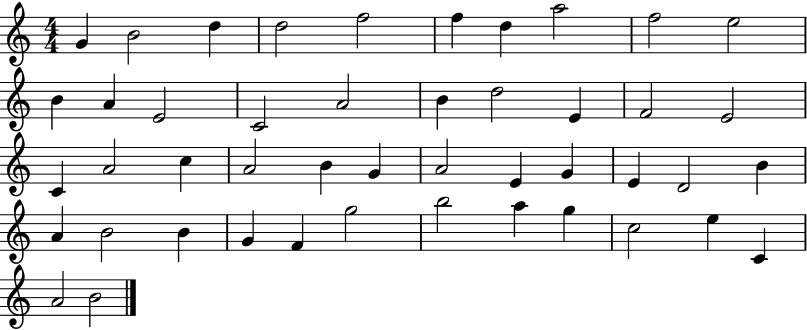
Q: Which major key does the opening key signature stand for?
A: C major